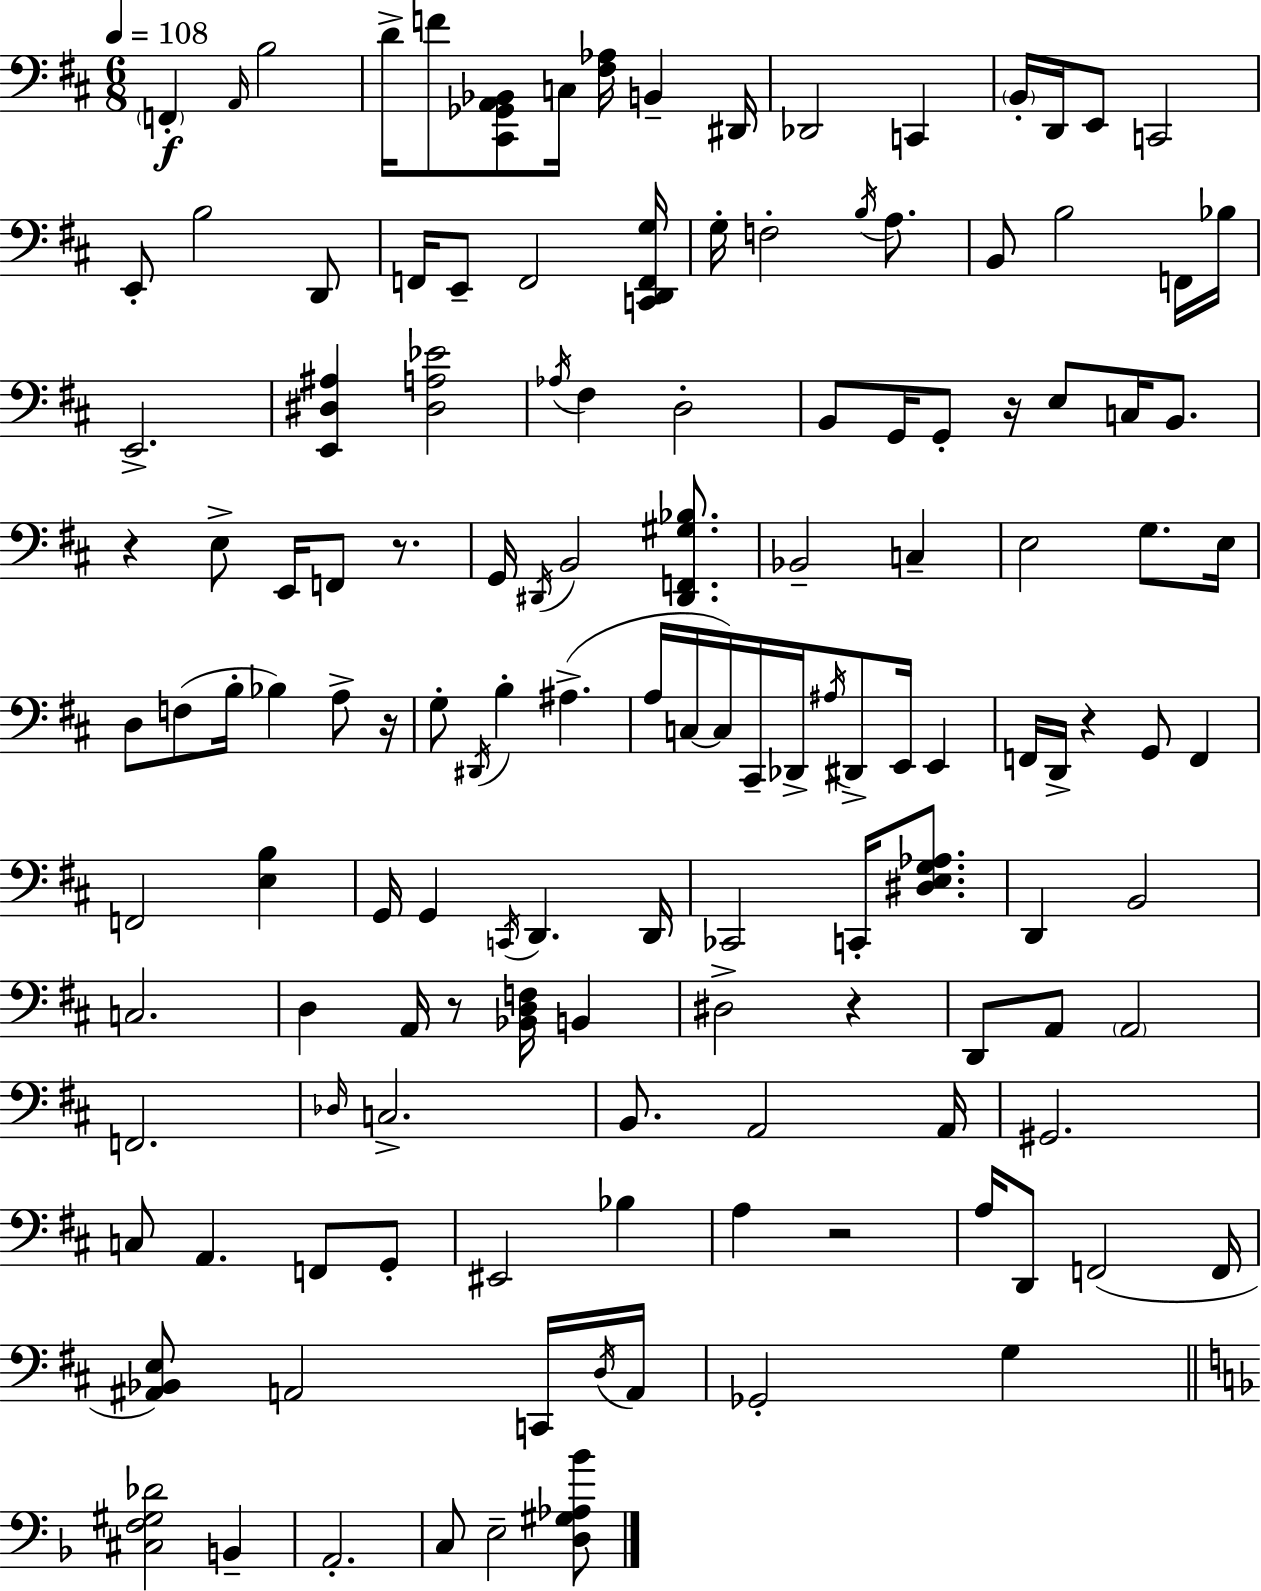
{
  \clef bass
  \numericTimeSignature
  \time 6/8
  \key d \major
  \tempo 4 = 108
  \parenthesize f,4-.\f \grace { a,16 } b2 | d'16-> f'8 <cis, ges, a, bes,>8 c16 <fis aes>16 b,4-- dis,16 | des,2 c,4 | \parenthesize b,16-. d,16 e,8 c,2 | \break e,8-. b2 d,8 | f,16 e,8-- f,2 <c, d, f, g>16 | g16-. f2-. \acciaccatura { b16 } a8. | b,8 b2 f,16 bes16 | \break e,2.-> | <e, dis ais>4 <dis a ees'>2 | \acciaccatura { aes16 } fis4 d2-. | b,8 g,16 g,8-. r16 e8 c16 b,8. | \break r4 e8-> e,16 f,8 r8. | g,16 \acciaccatura { dis,16 } b,2 <dis, f, gis bes>8. | bes,2-- c4-- | e2 g8. e16 | \break d8 f8( b16-. bes4) a8-> r16 | g8-. \acciaccatura { dis,16 } b4-. ais4.->( | a16 c16~ c16) cis,16-- des,16-> \acciaccatura { ais16 } dis,8-> e,16 e,4 | f,16 d,16-> r4 g,8 f,4 | \break f,2 <e b>4 | g,16 g,4 \acciaccatura { c,16 } d,4. d,16 | ces,2 c,16-. <dis e g aes>8. | d,4 b,2 | \break c2. | d4 a,16 r8 <bes, d f>16 b,4 | dis2-> r4 | d,8 a,8 \parenthesize a,2 | \break f,2. | \grace { des16 } c2.-> | b,8. a,2 a,16 | gis,2. | \break c8 a,4. f,8 g,8-. | eis,2 bes4 | a4 r2 | a16 d,8 f,2( f,16 | \break <ais, bes, e>8) a,2 c,16 \acciaccatura { d16 } a,16 | ges,2-. g4 | \bar "||" \break \key d \minor <cis f gis des'>2 b,4-- | a,2.-. | c8 e2-- <d gis aes bes'>8 | \bar "|."
}